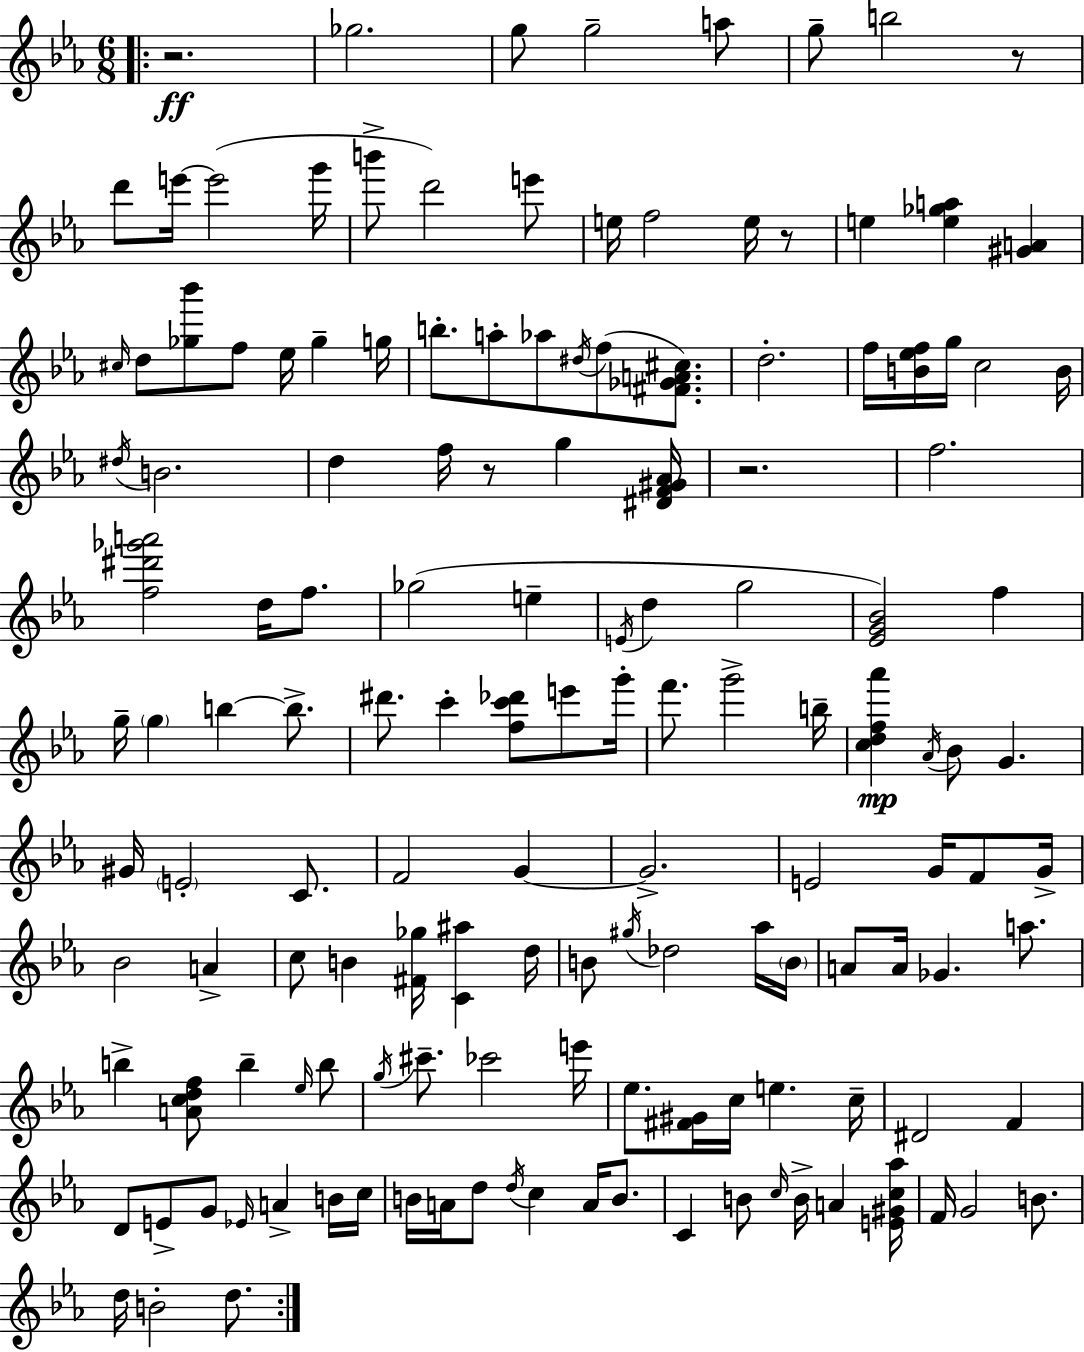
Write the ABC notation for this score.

X:1
T:
M:6/8
L:1/8
K:Eb
|: !ff!z6 | _g6 | g !tenuto!g4 =a | !tenuto!g =b4 z |
d' =e'/2- (=e'4 g'/2 | !accent!=b' d'4) =e' | =e/2 f4 =e/2 z | =e2 [=e_g=a]2 [^G=A]2 |
{^c/2} d [_gb'] f e/2 !tenuto!_g2 =g/2 | .=b3/2 .=a _a {/^d/2} (f [^F_G=A^c]3/2) | .d6 | f/2 [=Bef]/2 g/2 c4 =B/2 |
{/^d/2} =B6 | d2 f/2 z g2 [^DF^GA]/2 | z6 | f6 |
[f^d'_g'=a']4 =d/2 f3/2 | (_g4 !tenuto!=e2 | {/=E/2} d2 g4 | [EGB]4) f2 |
!tenuto!g/2 g2 =b2- !accent!=b3/2 | ^d'3/2 .c'2 [fc'_d'] =e' .g'/2 | f'3/2 !accent!g'4 !tenuto!=b/2 | !mp![cdfa']2 {/A/2} B G3 |
^G/2 .=E4 C3/2 | F4 G2- | !accent!G6 | =E4 G/2 F !accent!G/2 |
B4 !accent!=A2 | c =B2 [^F_g]/2 [C^a]2 d/2 | =B {/^g/2} _d4 a/2 =B/2 | =A =A/2 _G3 =a3/2 |
!accent!=b2 [=Acdf] !tenuto!=b2 {e/2} =b | {/g/2} !tenuto!^c'3/2 _c'4 =e'/2 | e3/2 [^F^G]/2 c/2 =e3 !tenuto!c/2 | ^D4 F2 |
D !accent!=E G {_E/2} !accent!=A2 =B/2 c/2 | =B/2 =A/2 d {/d/2} c2 =A/2 =B3/2 | C2 =B {c/2} !accent!=B/2 =A2 [=E^Gc_a]/2 | F/2 G4 =B3/2 |
d/2 .=B4 d3/2 :|